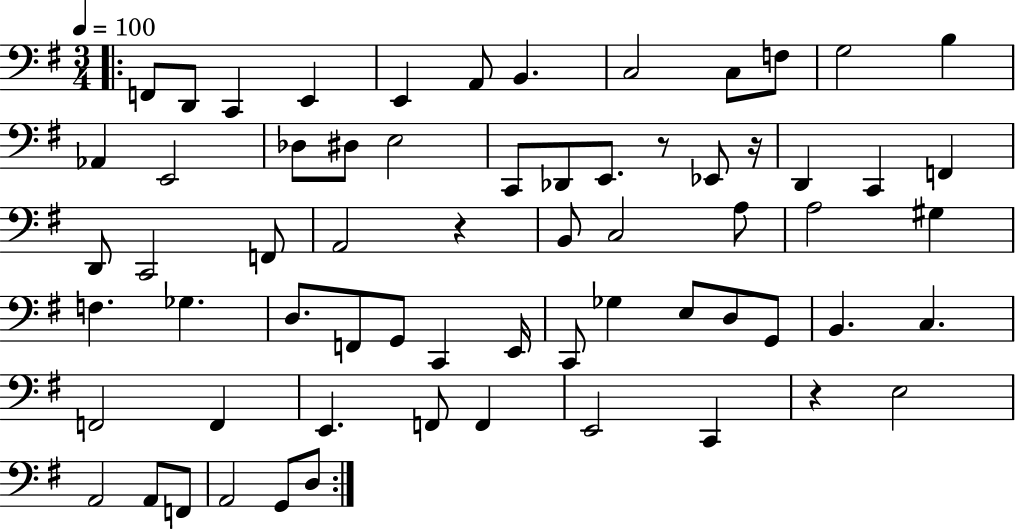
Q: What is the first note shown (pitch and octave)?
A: F2